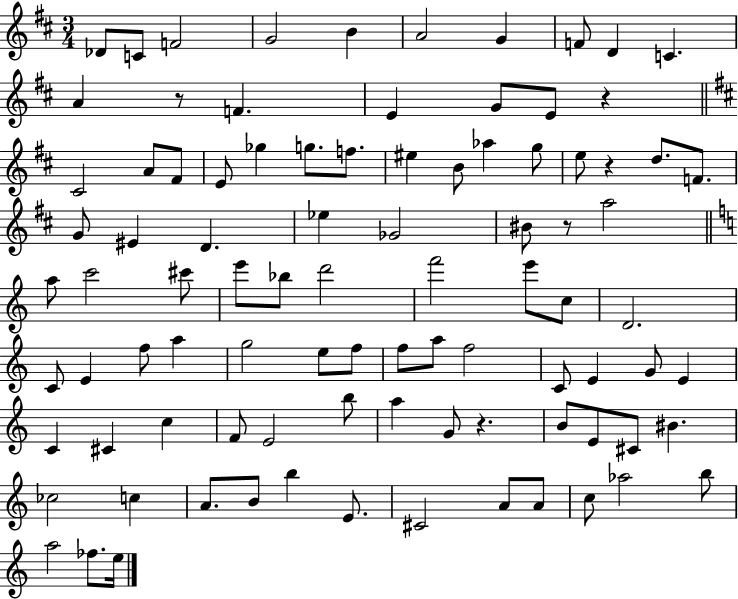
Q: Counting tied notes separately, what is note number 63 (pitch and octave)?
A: C5